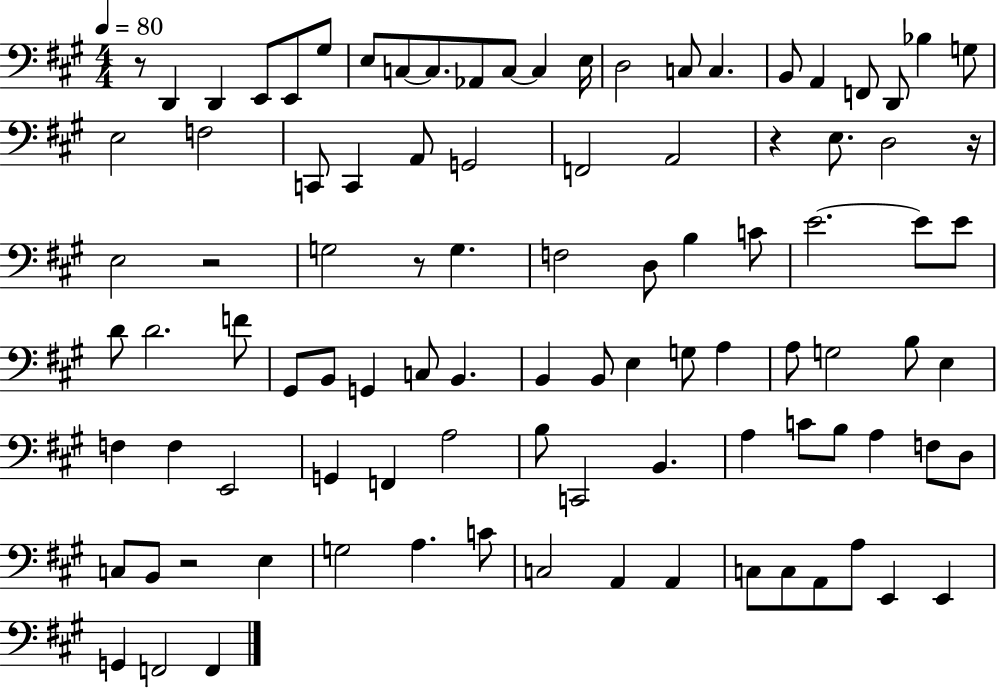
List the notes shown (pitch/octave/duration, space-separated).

R/e D2/q D2/q E2/e E2/e G#3/e E3/e C3/e C3/e. Ab2/e C3/e C3/q E3/s D3/h C3/e C3/q. B2/e A2/q F2/e D2/e Bb3/q G3/e E3/h F3/h C2/e C2/q A2/e G2/h F2/h A2/h R/q E3/e. D3/h R/s E3/h R/h G3/h R/e G3/q. F3/h D3/e B3/q C4/e E4/h. E4/e E4/e D4/e D4/h. F4/e G#2/e B2/e G2/q C3/e B2/q. B2/q B2/e E3/q G3/e A3/q A3/e G3/h B3/e E3/q F3/q F3/q E2/h G2/q F2/q A3/h B3/e C2/h B2/q. A3/q C4/e B3/e A3/q F3/e D3/e C3/e B2/e R/h E3/q G3/h A3/q. C4/e C3/h A2/q A2/q C3/e C3/e A2/e A3/e E2/q E2/q G2/q F2/h F2/q